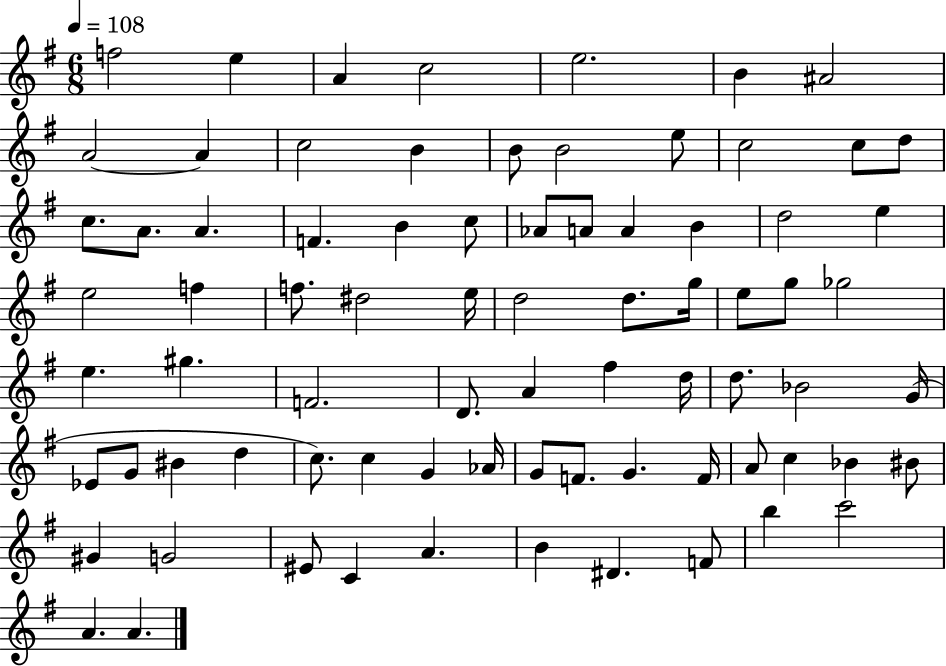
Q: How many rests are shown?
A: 0